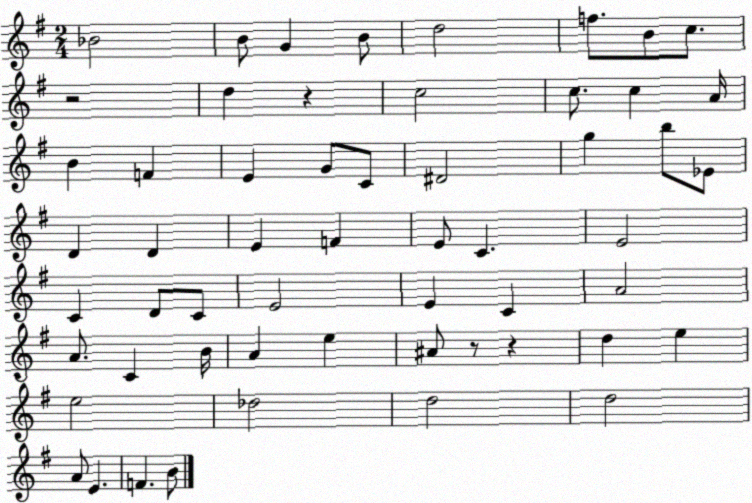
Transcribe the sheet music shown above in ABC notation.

X:1
T:
M:2/4
L:1/8
K:G
_B4 | B G2 B | d4 | =f3/2 B c3/2 |
z4 | d2 z2 | c4 | c3/2 c2 A/2 |
B2 =F2 | E2 G C | ^D4 | g2 b _E |
D2 D2 | E2 =F2 | E C3 | E4 |
C2 D C | E4 | E2 C2 | A4 |
A3/2 C2 B/2 | A2 e2 | ^A z z2 | d2 e2 |
e4 | _d4 | d4 | d4 |
A E3 | =F3 B |]